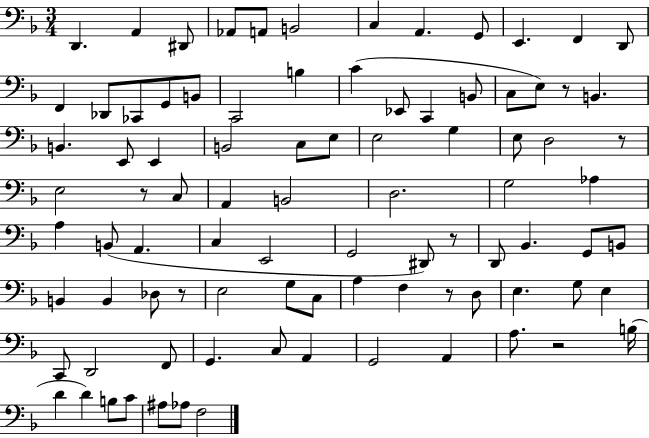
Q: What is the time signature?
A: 3/4